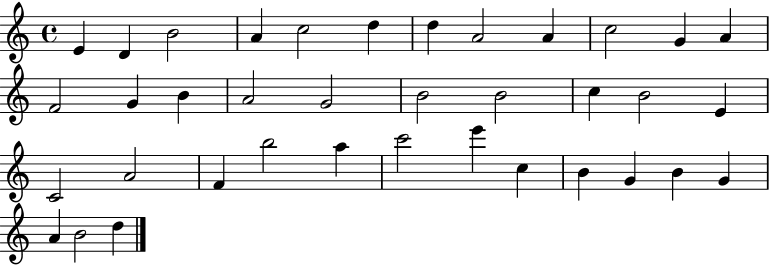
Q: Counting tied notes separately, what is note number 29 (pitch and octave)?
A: E6